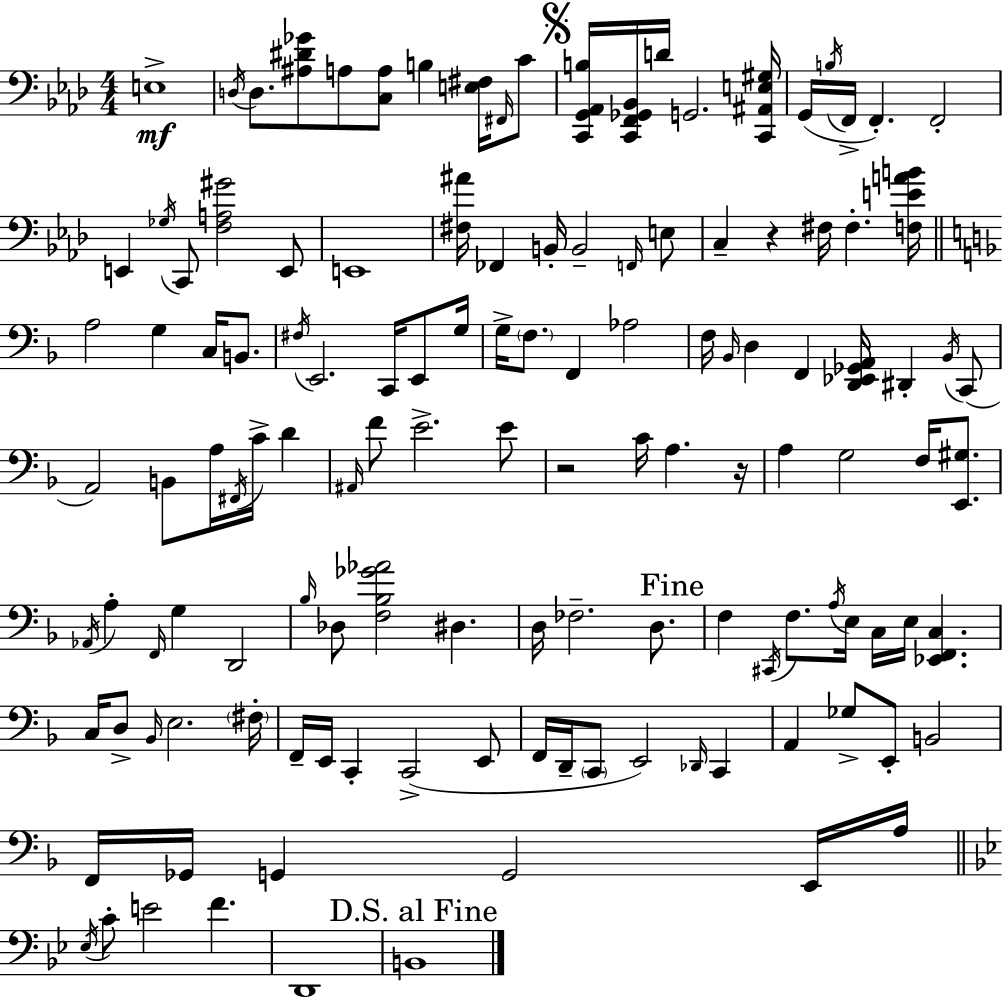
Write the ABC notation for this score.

X:1
T:
M:4/4
L:1/8
K:Ab clef=bass
!mf!!accent!=E,8 | {/=D,/2} =D,3/2 [^A,^D_G] =A, [C,=A,] =B,2 [=E,^F,]/2 {^F,,/2} C !segno!| [C,,G,,A,,=B,]/2 [C,,F,,_G,,_B,,]/2 =D/2 =G,,6 [C,,^A,,=E,^G,]/2 | (G,,/2 {/=B,/2} !accent!F,,/2 .F,,3) .F,,4 |
=E,,2 {/_G,/2} C,, [F,=A,^G]4 =E,, | =E,,8 | [^F,^A]/2 _F,,2 .=B,,/2 !tenuto!=B,,4 {=F,,/2} =E, | !tenuto!C,2 z2 ^F,/2 .^F,3 [=F,=E=A=B]/2 ||
K:F clef=bass
A,4 G,2 C,/2 =B,,3/2 | {/^F,/2} E,,6 C,,/2 E,, G,/2 | !accent!G,/2 F,3/2 F,,2 _A,4 | F,/2 {B,,/2} D,2 F,,2 [D,,_E,,_G,,A,,]/2 .^D,,2 {/B,,/2} (C,, |
A,,4) =B,, A,/2 {/^F,,/2} !accent!C/2 D2 | {^A,,/2} F !accent!E6 E | z4 C/2 A,3 z/2 | A,2 G,4 F,/2 [E,,^G,]3/2 |
{/_A,,/2} .=A,2 {F,,/2} G,2 D,,4 | {B,/2} _D, [F,B,_G_A]4 ^D,3 | D,/2 !tenuto!_F,6 D,3/2 "^Fine"| F,2 {/^C,,/2} F,3/2 {/A,/2} E,/2 =C,/2 E,/2 [_E,,F,,=C,]3 |
C,/2 !accent!D, {B,,/2} E,6 .^F,/2 | !tenuto!F,,/2 E,,/2 .C,,2 (!accent!C,,4 E,, | F,,/2 !tenuto!D,,/2 C,, E,,4) {_D,,/2} C,,2 | A,,2 !accent!_G, .E,, =B,,4 |
F,,/2 _G,,/2 =G,,2 =G,,4 E,,/2 A,/2 ||
K:Bb clef=bass
{/E,/2} .C =E4 F3 | D,,8 | =B,,8 "^D.S. al Fine"|]